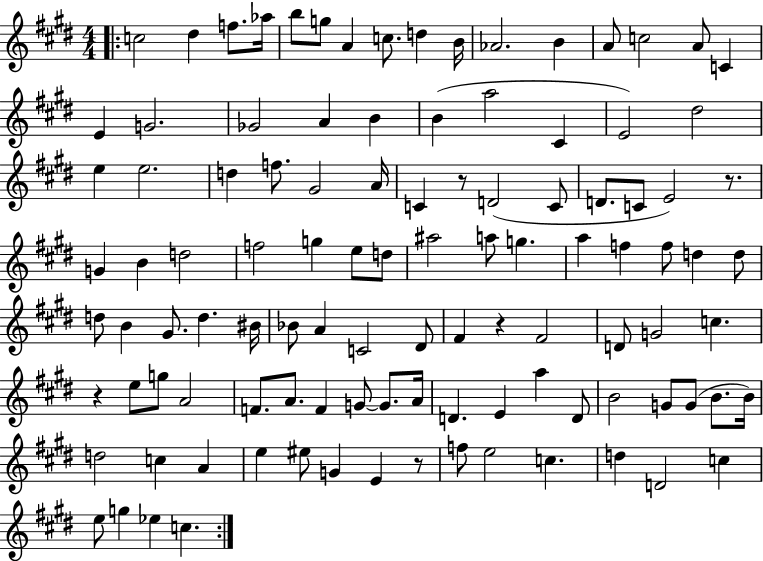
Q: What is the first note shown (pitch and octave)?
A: C5